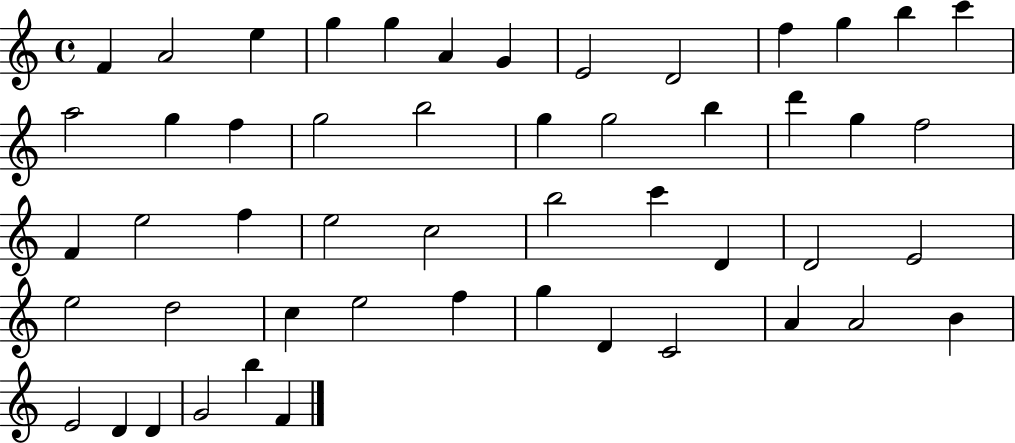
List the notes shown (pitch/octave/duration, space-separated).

F4/q A4/h E5/q G5/q G5/q A4/q G4/q E4/h D4/h F5/q G5/q B5/q C6/q A5/h G5/q F5/q G5/h B5/h G5/q G5/h B5/q D6/q G5/q F5/h F4/q E5/h F5/q E5/h C5/h B5/h C6/q D4/q D4/h E4/h E5/h D5/h C5/q E5/h F5/q G5/q D4/q C4/h A4/q A4/h B4/q E4/h D4/q D4/q G4/h B5/q F4/q